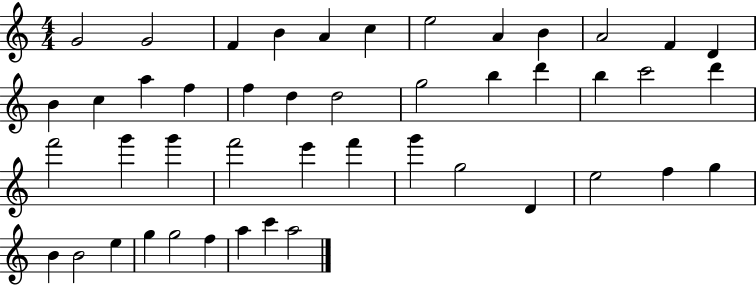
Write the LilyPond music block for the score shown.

{
  \clef treble
  \numericTimeSignature
  \time 4/4
  \key c \major
  g'2 g'2 | f'4 b'4 a'4 c''4 | e''2 a'4 b'4 | a'2 f'4 d'4 | \break b'4 c''4 a''4 f''4 | f''4 d''4 d''2 | g''2 b''4 d'''4 | b''4 c'''2 d'''4 | \break f'''2 g'''4 g'''4 | f'''2 e'''4 f'''4 | g'''4 g''2 d'4 | e''2 f''4 g''4 | \break b'4 b'2 e''4 | g''4 g''2 f''4 | a''4 c'''4 a''2 | \bar "|."
}